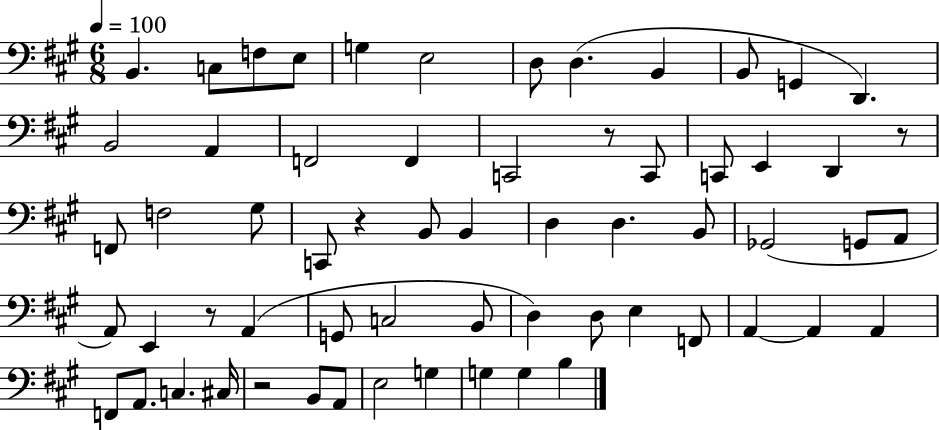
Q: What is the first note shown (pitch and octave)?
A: B2